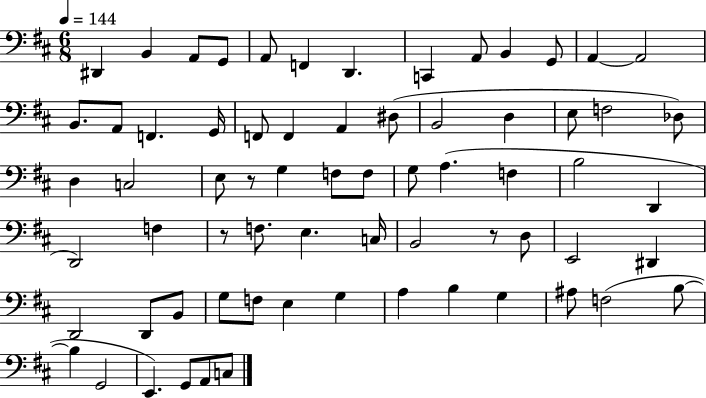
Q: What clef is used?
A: bass